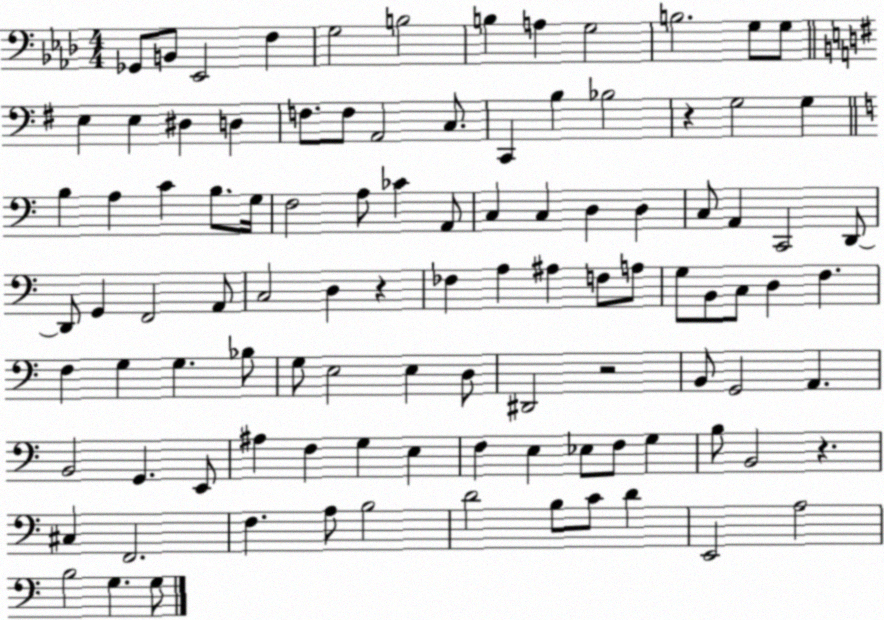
X:1
T:
M:4/4
L:1/8
K:Ab clef=bass
_G,, =B,, E,,4 F,2 | G,4 =B,4 | =B,2 =A,2 G,4 | =B,6 G, G, ||
K:G clef=bass
E,2 E,2 ^D,2 =D,2 | =F,3/2 =F, A,,4 C,3/2 | C,,2 B,2 _B,4 | z2 G,4 G,2 ||
K:C clef=bass
B,2 A,2 C2 B,3/2 G,/2 | F,4 A, _C2 A,, | C,2 C,2 D,2 D,2 | C, A,,2 C,,4 D,,- |
D,, G,,2 F,,4 A,, | C,4 D,2 z2 | _F,2 A,2 ^A,2 =F, =A, | G, B,, C, D,2 F,3 |
F,2 G,2 G,3 _B, | G, E,4 E,2 D, | ^D,,4 z4 | B,, G,,4 A,,3 |
B,,4 G,,3 E,, | ^A,2 F,2 G,2 E,2 | F,2 E,2 _E, F, G,2 | B, B,,4 z3 |
^C,2 F,,6 | F,3 A, B,4 | D4 B, C D2 | E,,4 A,4 |
B,4 G,3 G, |]